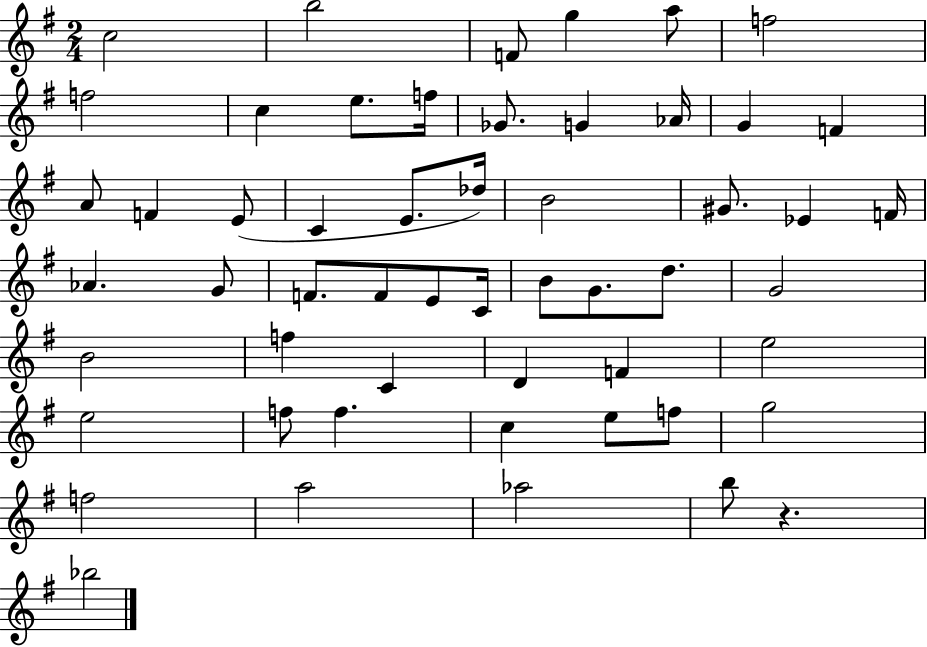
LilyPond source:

{
  \clef treble
  \numericTimeSignature
  \time 2/4
  \key g \major
  c''2 | b''2 | f'8 g''4 a''8 | f''2 | \break f''2 | c''4 e''8. f''16 | ges'8. g'4 aes'16 | g'4 f'4 | \break a'8 f'4 e'8( | c'4 e'8. des''16) | b'2 | gis'8. ees'4 f'16 | \break aes'4. g'8 | f'8. f'8 e'8 c'16 | b'8 g'8. d''8. | g'2 | \break b'2 | f''4 c'4 | d'4 f'4 | e''2 | \break e''2 | f''8 f''4. | c''4 e''8 f''8 | g''2 | \break f''2 | a''2 | aes''2 | b''8 r4. | \break bes''2 | \bar "|."
}